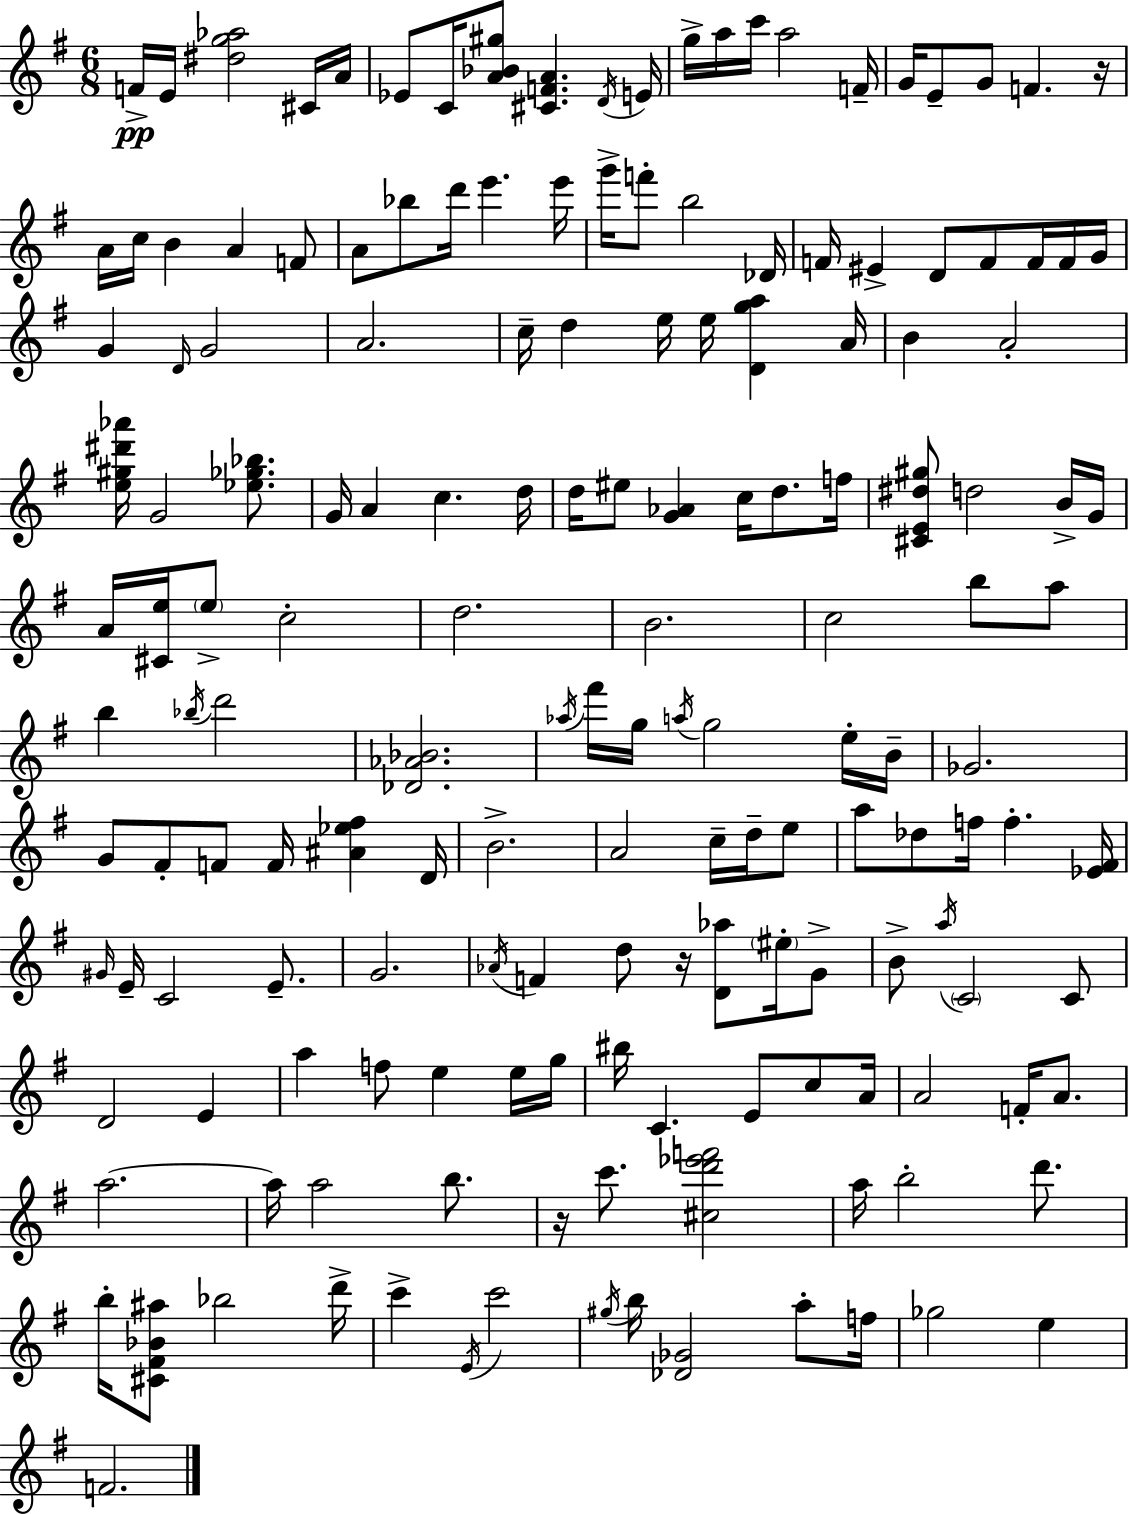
X:1
T:
M:6/8
L:1/8
K:Em
!pp!!accent!=F/2 E/2 [^dg_a]4 ^C/2 =A/2 | _E C/2 [A_B^g] [^C=FA]3 {/D/2} =E/2 | !accent!g/2 a/2 c'/2 a4 !tenuto!=F/2 | G/2 !tenuto!E G =F3 z/2 |
A/2 c/2 B2 A2 =F | A _b d'/2 e'3 e'/2 | !accent!g'/2 .=f' b4 _D/2 | =F/2 !accent!^E2 D =F =F/2 =F/2 G/2 |
G2 {D/2} G4 | A6 | !tenuto!c/2 d2 e/2 e/2 [Dga]2 A/2 | B2 .A4 |
[e^g^d'_a']/2 =G4 [_e_g_b]3/2 | G/2 A2 c3 d/2 | d/2 ^e [G_A]2 c/2 d3/2 =f/2 | [^CE^d^g] =d4 !accent!B/2 =G/2 |
A/2 [^Ce]/2 !accent!e .=c4 | d6 | B6 | c4 b a |
b2 {/_b/2} d'4 | [_D_A_B]6 | {/_a/2} f'/2 g/2 {/=a/2} g4 .e/2 !tenuto!B/2 | _G6 |
G .F =F =F/2 [^A_e^f]2 D/2 | !accent!B6 | A4 !tenuto!c/2 !tenuto!d/2 e | a _d =f/2 .=f3 [_E^F]/2 |
{^G/2} !tenuto!E/2 C4 !tenuto!E3/2 | G6 | {/_A/2} =F2 d z/2 [D_a] .^e/2 !accent!G | !accent!B {/a/2} C4 C |
D4 E2 | a2 =f e2 e/2 g/2 | ^b/2 C3 E c A/2 | A4 .=F/2 A3/2 |
a6- | a/2 a4 b3/2 | z/2 c'3/2 [^cd'_e'=f']4 | a/2 .b4 d'3/2 |
.b/2 [^CF_B^a] _b4 !accent!d'/2 | !accent!c'2 {/E/2} c'4 | {/^g/2} b/2 [_D_G]4 .a =f/2 | _g4 e2 |
=F6 |]